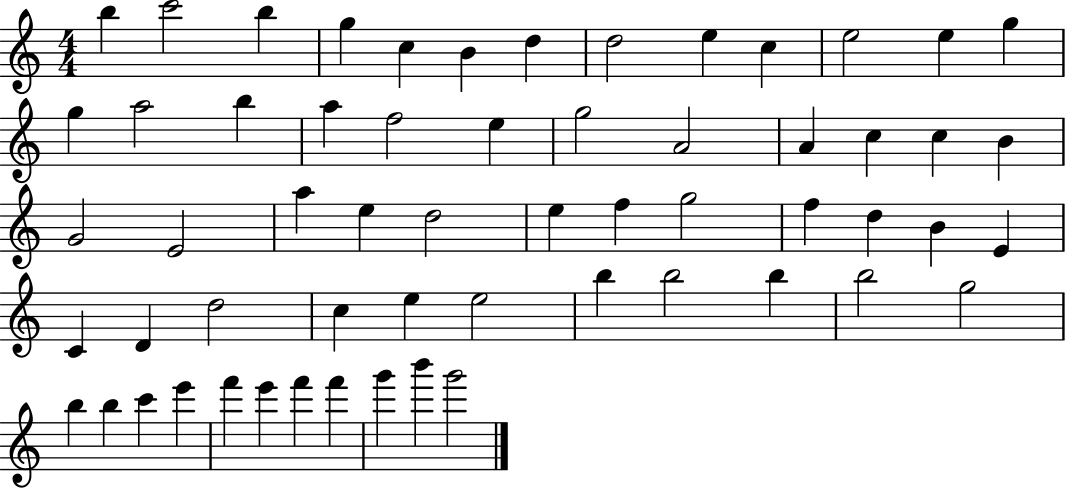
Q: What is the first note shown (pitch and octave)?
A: B5